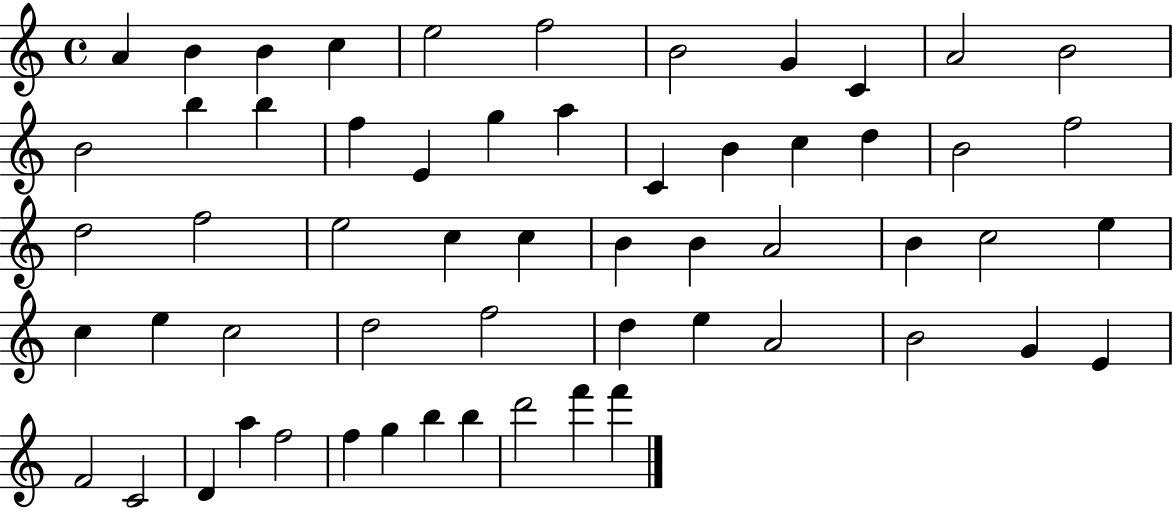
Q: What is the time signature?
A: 4/4